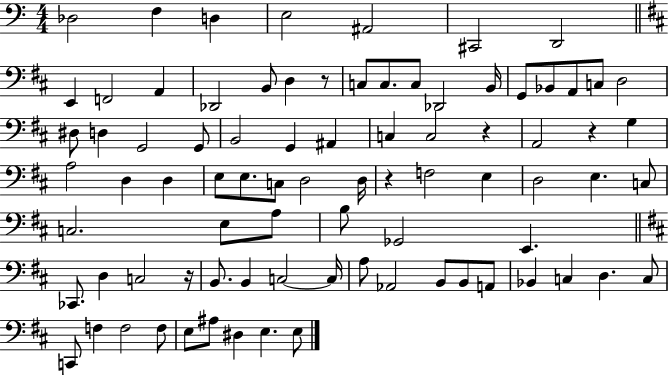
X:1
T:
M:4/4
L:1/8
K:C clef=bass
_D,4 F,2 =D,2 | E,4 ^A,,4 | ^C,,4 D,,4 ||
K:D clef=bass
E,,2 =F,,4 A,,2 | _D,,4 B,, =D,2 z | =C, =C,3/2 =C, _D,,4 B,,/2 | G,, _B,, A,, =C, D,4 |
^D, =D,2 G,,4 G,, | B,,4 G,,2 ^A,,2 | =C,2 =C,4 z2 | A,,4 z2 G,2 |
A,4 D,2 D,2 | E, E,3/2 =C, D,4 D,/2 | z2 =F,4 E,2 | D,4 E,3 =C, |
=C,6 E, A, | B, _G,,4 E,,3 ||
K:D clef=bass
_C,,3/2 D,2 =C,4 z/2 | B,,3/2 B,,2 =C,4- =C,/2 | A, _A,,4 B,, B,, =A,, | _B,,2 =C,2 D,3 =C, |
=C,, =F,2 =F,4 =F, | E, ^A, ^D,2 E,3 E, |]